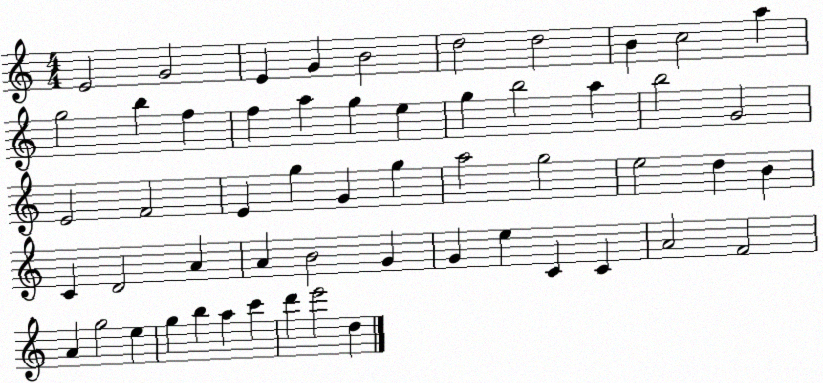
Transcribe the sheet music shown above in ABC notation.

X:1
T:
M:4/4
L:1/8
K:C
E4 G4 | E2 G2 B4 | d4 d4 | B2 c4 a2 |
g4 b2 f2 | f2 a2 g2 e2 | g2 b4 a2 | b4 G4 |
E4 F4 | E2 g2 G2 g2 | a4 g4 | e4 d2 B2 |
C2 D4 A2 | A2 B4 G2 | G2 e2 C2 C2 | A4 F4 |
A2 g4 e2 | g2 b2 a2 c'2 | d'2 e'4 d2 |]